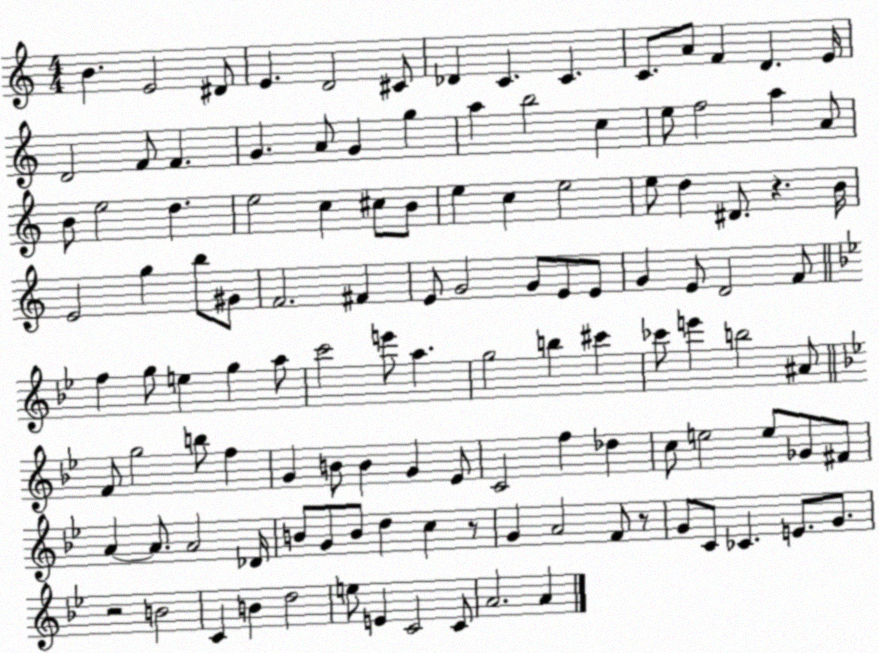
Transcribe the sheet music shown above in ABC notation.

X:1
T:
M:4/4
L:1/8
K:C
B3 E4 ^D | E3 D4 ^C | _D2 C3 C3 | C3/2 A F2 D3 E/2 |
D4 F F3 | G3 A G2 g2 | a2 b4 c2 | e f4 a2 A |
B e4 d3 | e4 c2 ^c B | e2 c2 e4 | e d2 ^D3/2 z3 B/2 |
E4 g2 b ^G | F6 ^F2 | E G4 G E E | G2 E D4 F ||
K:Bb
f2 g =e2 g2 a | c'4 =e' a3 | g4 =b2 ^c'2 | _c' =e'2 =b4 ^A ||
K:Bb
F g4 =b f2 | G2 =B =B2 G2 E | C4 f2 _d2 | c =e4 =e _G ^F |
A2- A3/2 A4 _D/2 | =B G =B d2 c2 z | G2 A4 F z | G C _C3 =E3/2 G3/2 |
z4 =B4 | C2 =B2 d4 | =e =E2 C4 C | A6 A2 |]